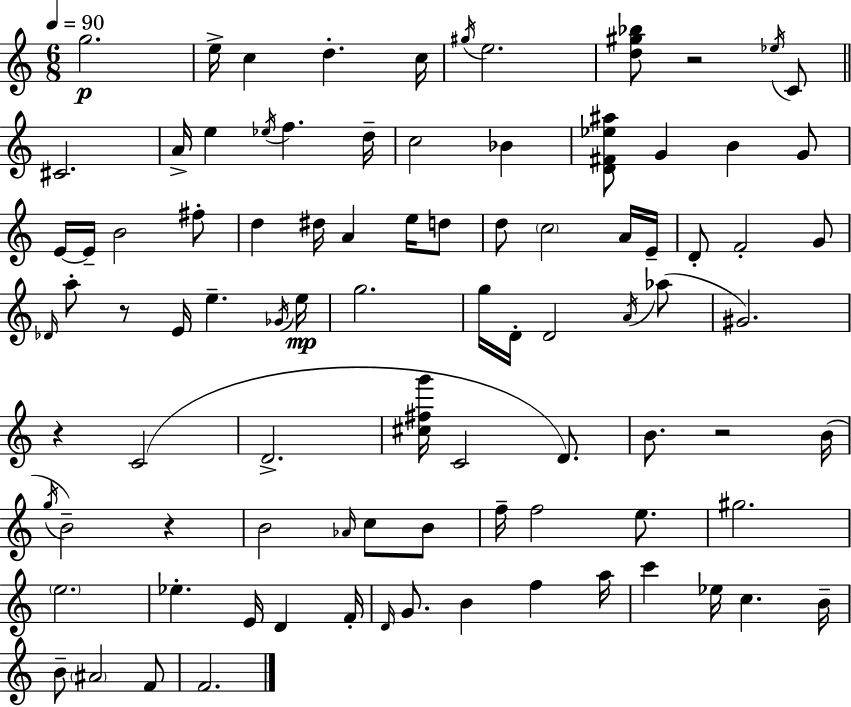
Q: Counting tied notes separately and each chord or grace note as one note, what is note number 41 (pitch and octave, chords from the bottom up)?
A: E4